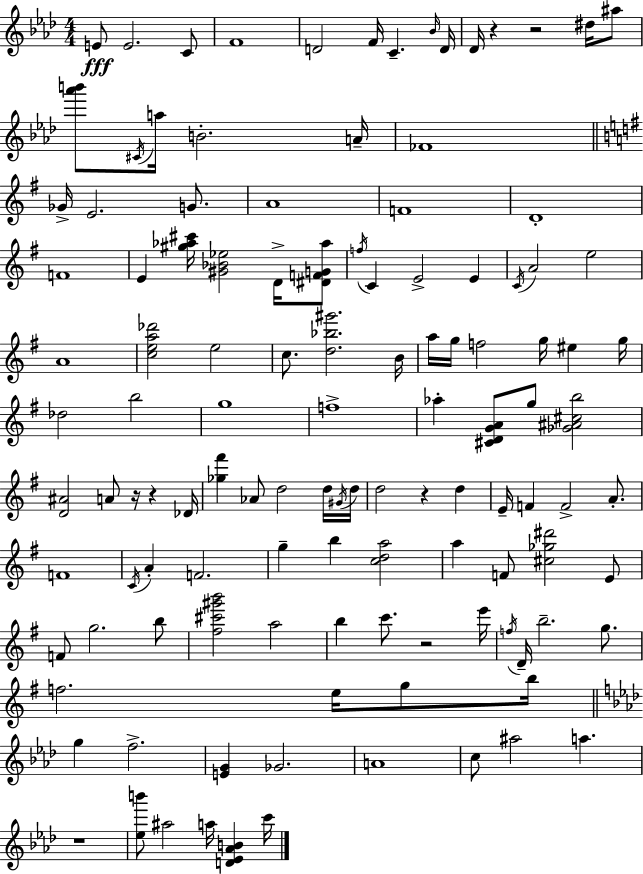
{
  \clef treble
  \numericTimeSignature
  \time 4/4
  \key f \minor
  e'8\fff e'2. c'8 | f'1 | d'2 f'16 c'4.-- \grace { bes'16 } d'16 | des'16 r4 r2 dis''16 ais''8 | \break <aes''' b'''>8 \acciaccatura { cis'16 } a''16 b'2.-. a'16-- | fes'1 | \bar "||" \break \key g \major ges'16-> e'2. g'8. | a'1 | f'1 | d'1-. | \break f'1 | e'4 <gis'' aes'' cis'''>16 <gis' bes' ees''>2 d'16-> <dis' f' g' aes''>8 | \acciaccatura { f''16 } c'4 e'2-> e'4 | \acciaccatura { c'16 } a'2 e''2 | \break a'1 | <c'' e'' a'' des'''>2 e''2 | c''8. <d'' bes'' gis'''>2. b'16 | a''16 g''16 f''2 g''16 eis''4 g''16 | \break des''2 b''2 | g''1 | f''1-> | aes''4-. <cis' d' g' a'>8 g''8 <ges' ais' cis'' b''>2 | \break <d' ais'>2 a'8 r16 r4 des'16 | <ges'' fis'''>4 aes'8 d''2 d''16 \acciaccatura { gis'16 } d''16 | d''2 r4 d''4 | e'16-- f'4 f'2-> a'8.-. | \break f'1 | \acciaccatura { c'16 } a'4-. f'2. | g''4-- b''4 <c'' d'' a''>2 | a''4 f'8 <cis'' ges'' dis'''>2 e'8 | \break f'8 g''2. b''8 | <fis'' cis''' gis''' b'''>2 a''2 | b''4 c'''8. r2 e'''16 | \acciaccatura { f''16 } d'16-- b''2.-- g''8. | \break f''2. e''16 g''8 b''16 | \bar "||" \break \key f \minor g''4 f''2.-> | <e' g'>4 ges'2. | a'1 | c''8 ais''2 a''4. | \break r1 | <ees'' b'''>8 ais''2 a''16 <d' ees' aes' b'>4 c'''16 | \bar "|."
}